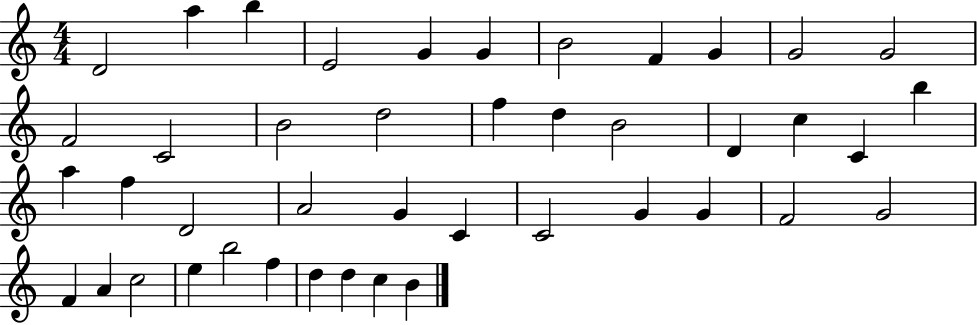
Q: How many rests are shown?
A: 0